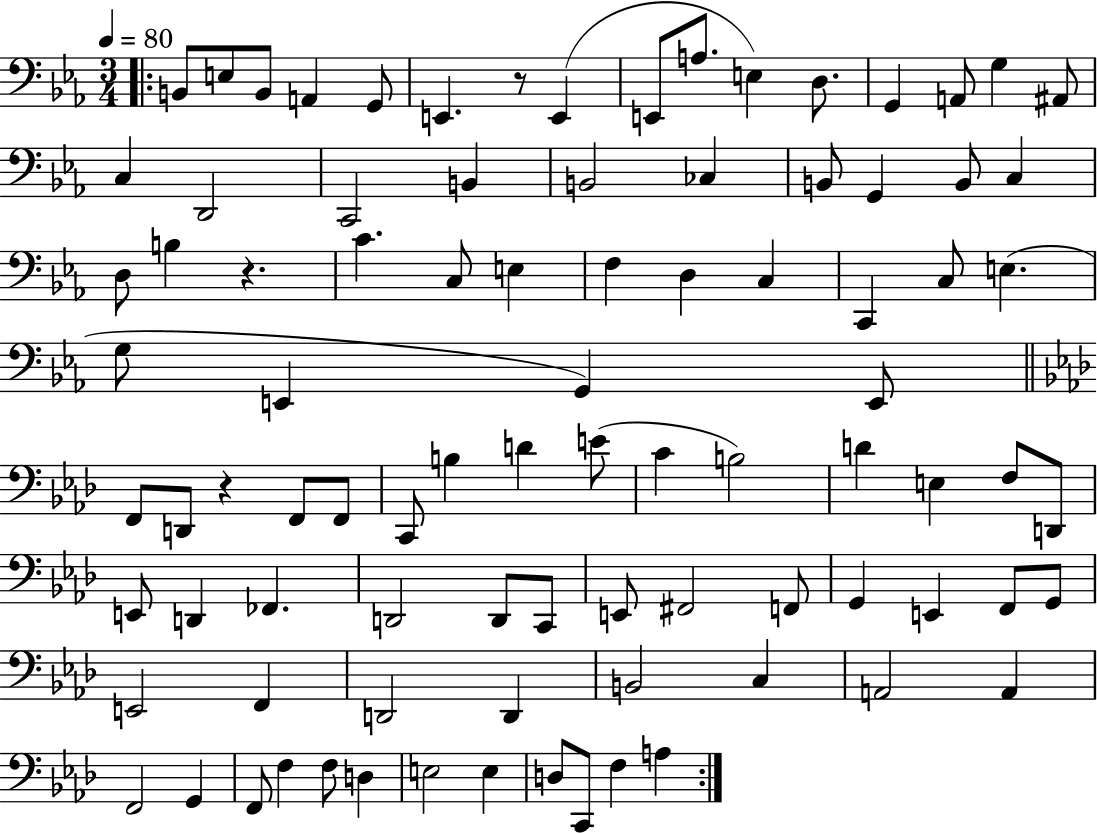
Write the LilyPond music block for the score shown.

{
  \clef bass
  \numericTimeSignature
  \time 3/4
  \key ees \major
  \tempo 4 = 80
  \repeat volta 2 { \bar ".|:" b,8 e8 b,8 a,4 g,8 | e,4. r8 e,4( | e,8 a8. e4) d8. | g,4 a,8 g4 ais,8 | \break c4 d,2 | c,2 b,4 | b,2 ces4 | b,8 g,4 b,8 c4 | \break d8 b4 r4. | c'4. c8 e4 | f4 d4 c4 | c,4 c8 e4.( | \break g8 e,4 g,4) e,8 | \bar "||" \break \key aes \major f,8 d,8 r4 f,8 f,8 | c,8 b4 d'4 e'8( | c'4 b2) | d'4 e4 f8 d,8 | \break e,8 d,4 fes,4. | d,2 d,8 c,8 | e,8 fis,2 f,8 | g,4 e,4 f,8 g,8 | \break e,2 f,4 | d,2 d,4 | b,2 c4 | a,2 a,4 | \break f,2 g,4 | f,8 f4 f8 d4 | e2 e4 | d8 c,8 f4 a4 | \break }
}